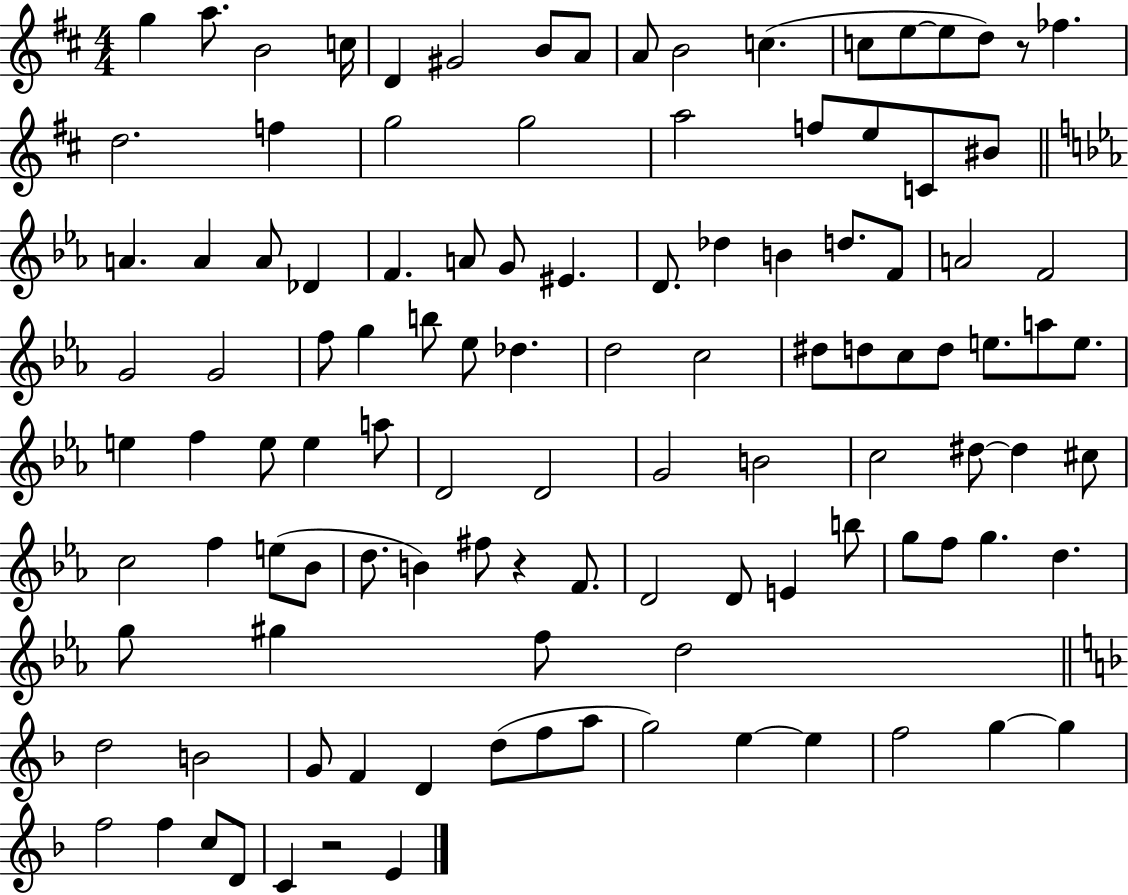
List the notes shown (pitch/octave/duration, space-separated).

G5/q A5/e. B4/h C5/s D4/q G#4/h B4/e A4/e A4/e B4/h C5/q. C5/e E5/e E5/e D5/e R/e Fb5/q. D5/h. F5/q G5/h G5/h A5/h F5/e E5/e C4/e B#4/e A4/q. A4/q A4/e Db4/q F4/q. A4/e G4/e E#4/q. D4/e. Db5/q B4/q D5/e. F4/e A4/h F4/h G4/h G4/h F5/e G5/q B5/e Eb5/e Db5/q. D5/h C5/h D#5/e D5/e C5/e D5/e E5/e. A5/e E5/e. E5/q F5/q E5/e E5/q A5/e D4/h D4/h G4/h B4/h C5/h D#5/e D#5/q C#5/e C5/h F5/q E5/e Bb4/e D5/e. B4/q F#5/e R/q F4/e. D4/h D4/e E4/q B5/e G5/e F5/e G5/q. D5/q. G5/e G#5/q F5/e D5/h D5/h B4/h G4/e F4/q D4/q D5/e F5/e A5/e G5/h E5/q E5/q F5/h G5/q G5/q F5/h F5/q C5/e D4/e C4/q R/h E4/q